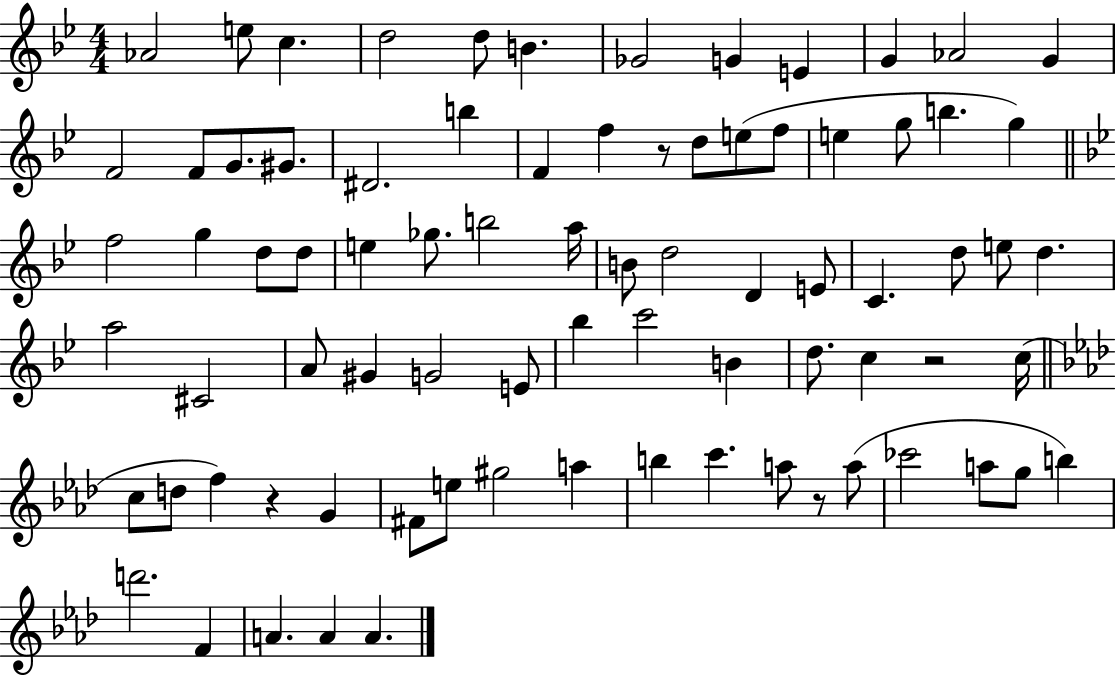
X:1
T:
M:4/4
L:1/8
K:Bb
_A4 =e c3 | d4 d =B3 | _G4 =G2 =E2 | G2 _A4 G2 |
F4 F G3/2 ^G3/2 | ^D6 =b2 | F2 f2 z d (=e f | =e2 g =b3 g2) ||
K:Bb
f4 g2 d d | =e2 _g3/2 =b4 a/2 | =B d4 D2 =E | C3 d =e d3 |
a4 ^C4 | A ^G2 =G4 =E | b2 c'4 =B2 | d3/2 c2 z4 (c/2 ||
K:Ab
c =d f2) z2 G2 | ^F =e ^g4 =a2 | =b2 c'3 =a z (=a | _c'4 =a g =b2) |
=d'6 F2 | =A3 =A2 =A3 |]